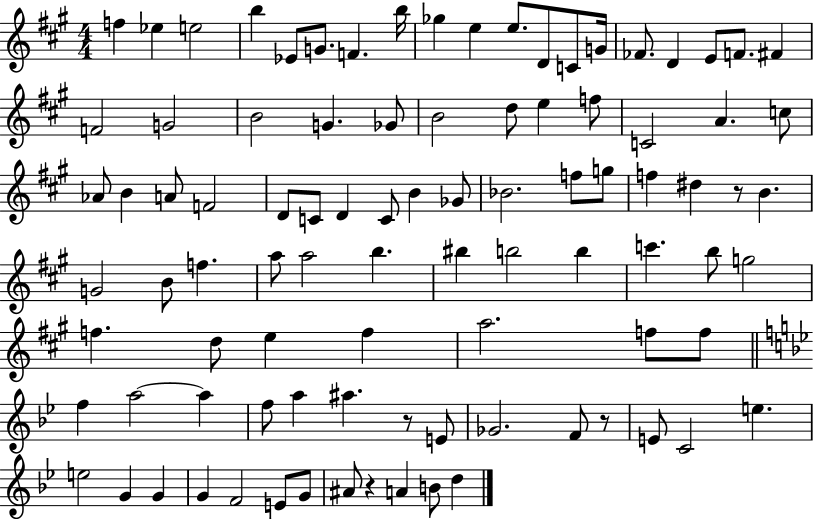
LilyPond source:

{
  \clef treble
  \numericTimeSignature
  \time 4/4
  \key a \major
  f''4 ees''4 e''2 | b''4 ees'8 g'8. f'4. b''16 | ges''4 e''4 e''8. d'8 c'8 g'16 | fes'8. d'4 e'8 f'8. fis'4 | \break f'2 g'2 | b'2 g'4. ges'8 | b'2 d''8 e''4 f''8 | c'2 a'4. c''8 | \break aes'8 b'4 a'8 f'2 | d'8 c'8 d'4 c'8 b'4 ges'8 | bes'2. f''8 g''8 | f''4 dis''4 r8 b'4. | \break g'2 b'8 f''4. | a''8 a''2 b''4. | bis''4 b''2 b''4 | c'''4. b''8 g''2 | \break f''4. d''8 e''4 f''4 | a''2. f''8 f''8 | \bar "||" \break \key bes \major f''4 a''2~ a''4 | f''8 a''4 ais''4. r8 e'8 | ges'2. f'8 r8 | e'8 c'2 e''4. | \break e''2 g'4 g'4 | g'4 f'2 e'8 g'8 | ais'8 r4 a'4 b'8 d''4 | \bar "|."
}